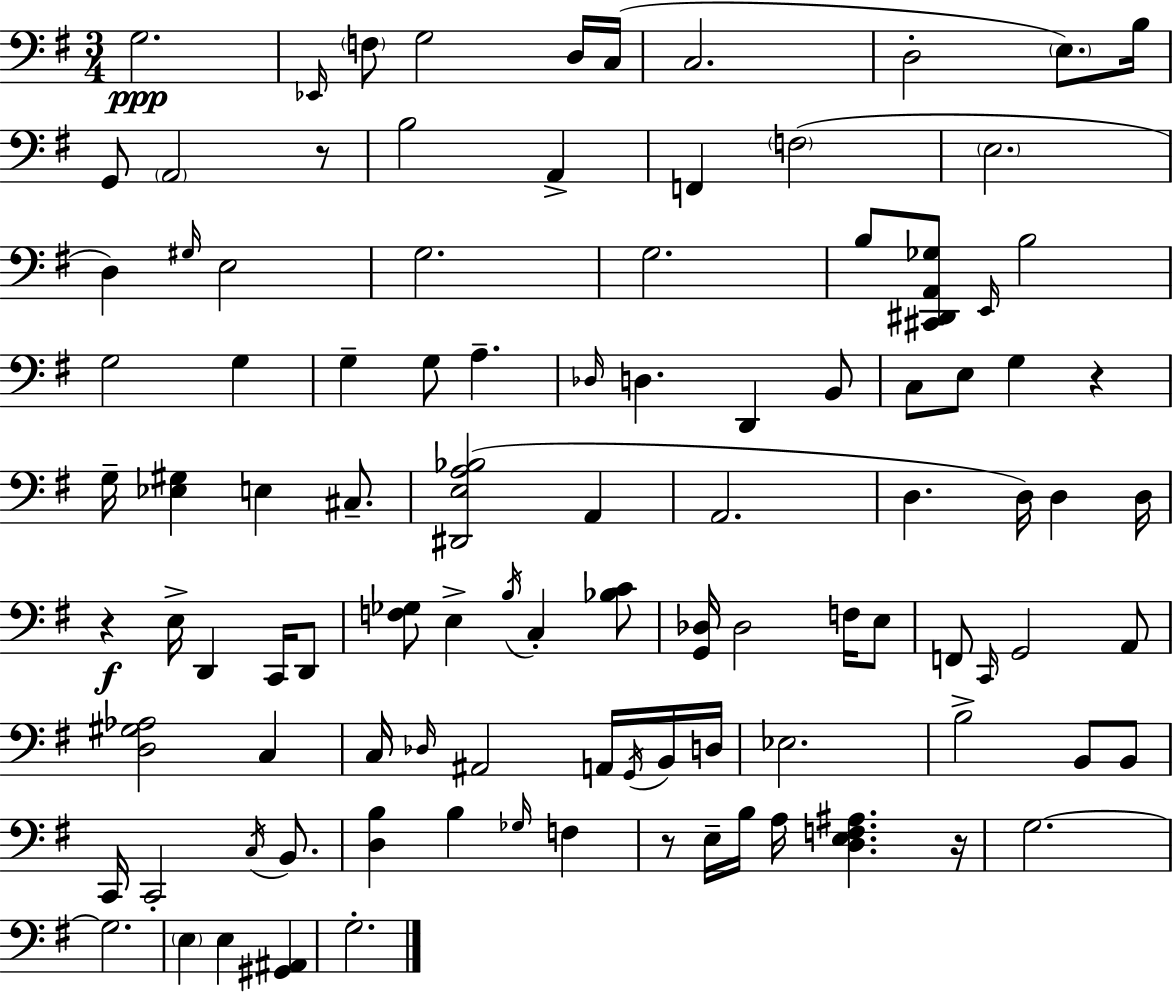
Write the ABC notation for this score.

X:1
T:
M:3/4
L:1/8
K:Em clef=bass
!ppp!G,6 | {_E,,/2} =F, G,4 D,/2 (C,/2 | C,6 | .D,4 E,3/2) B,/2 |
G,, A,,4 z | B,4 !accent!A,,2 | =F,,2 (=F,4 | E,6 |
D,2) {^G,/2} E,4 | G,6 | G,6 | B, [^C,,^D,,A,,_G,] {E,,/2} B,4 |
G,4 G,2 | !tenuto!G,2 G, !tenuto!A,3 | {_D,/2} =D,3 =D,,2 B,, | C, E, G,2 z2 |
!tenuto!G,/2 [_E,^G,]2 =E,2 !tenuto!^C,3/2 | ([^D,,E,A,_B,]4 A,,2 | A,,6 | D,3 D,/2) D,2 D,/2 |
!f!z2 !accent!E,/2 D,,2 C,,/2 D,, | [=F,_G,] !accent!E,2 {/B,/2} .C,2 [_B,C] | [G,,_D,]/2 _D,4 =F,/2 E, | =F,, {C,,/2} G,,4 A,, |
[D,^G,_A,]4 C,2 | C,/2 {_D,/2} ^A,,4 =A,,/2 {/G,,/2} B,,/2 =D,/2 | _E,6 | !accent!B,4 B,, B,, |
C,,/2 .C,,4 {/C,/2} B,,3/2 | [D,B,]2 B,2 {_G,/2} =F,2 | z !tenuto!E,/2 B,/2 A,/2 [D,E,=F,^A,]3 z/2 | G,6- |
G,6 | E,2 E,2 [^G,,^A,,]2 | .G,6 |]